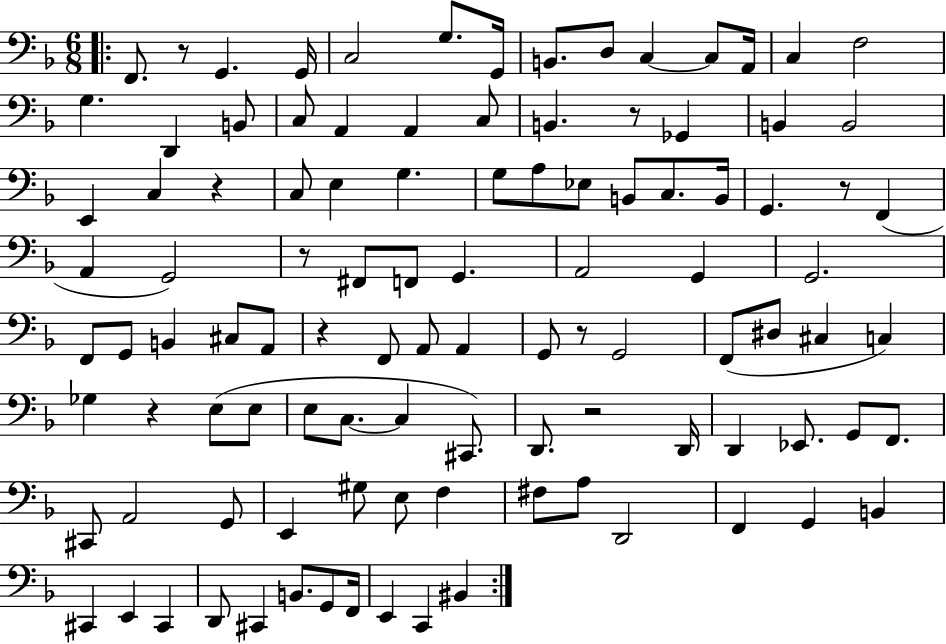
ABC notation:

X:1
T:
M:6/8
L:1/8
K:F clef=bass
|: F,,3/2 z G,,3 G,,/2 | C,4 G,3/2 G,,/2 | =B,,3/2 D, C,2- C, A,,/2 | C,2 F,4 |
G,3 D,,2 =B,, | C, A,,2 A,,2 C, | =B,,3 z _G,,2 | =B,,2 =B,,4 |
E,,2 C,2 z2 | C, E,2 G,3 | G, A, _E, =B,, C,3/2 =B,,/2 | G,,3 z (F,,2 |
A,,2 G,,4) | z ^F,, =F,, G,,3 | A,,4 G,,2 | G,,6 |
F,, G,, =B,,2 ^C, A,, | z2 F,, A,, A,,2 | G,, z G,,4 | (F,, ^D, ^C,2 =C,2) |
_G,2 z2 (E, E, | E, C,3/2- C,2 ^C,,3/2) | D,,3/2 z4 D,,/2 | D,,2 _E,,3/2 G,, F,,3/2 |
^C,, A,,4 G,, | E,,2 ^G, E, F,2 | ^F, A, D,,4 | F,,2 G,,2 =B,,2 |
^C,,2 E,,2 ^C,,2 | D,, ^C,,2 =B,,3/2 G,, F,,/2 | E,,2 C,,2 ^B,,2 :|